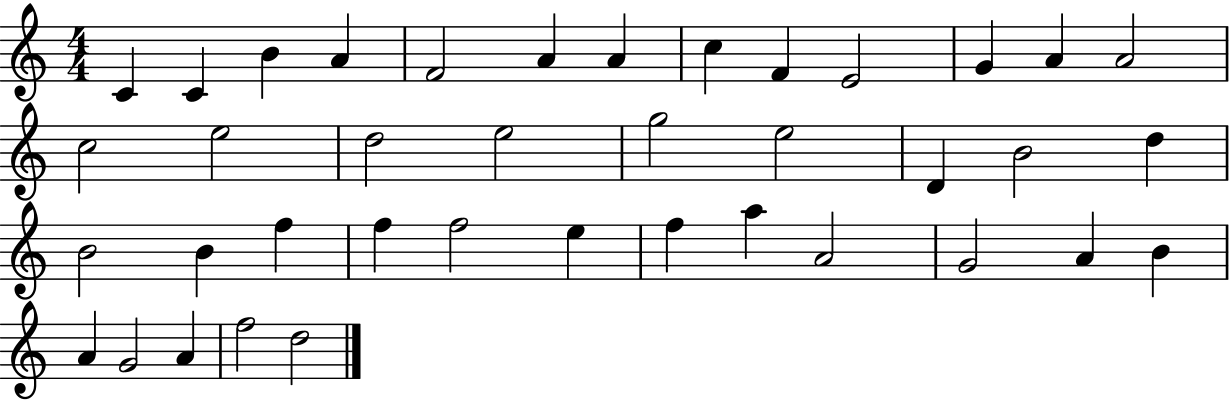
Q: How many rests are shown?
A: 0